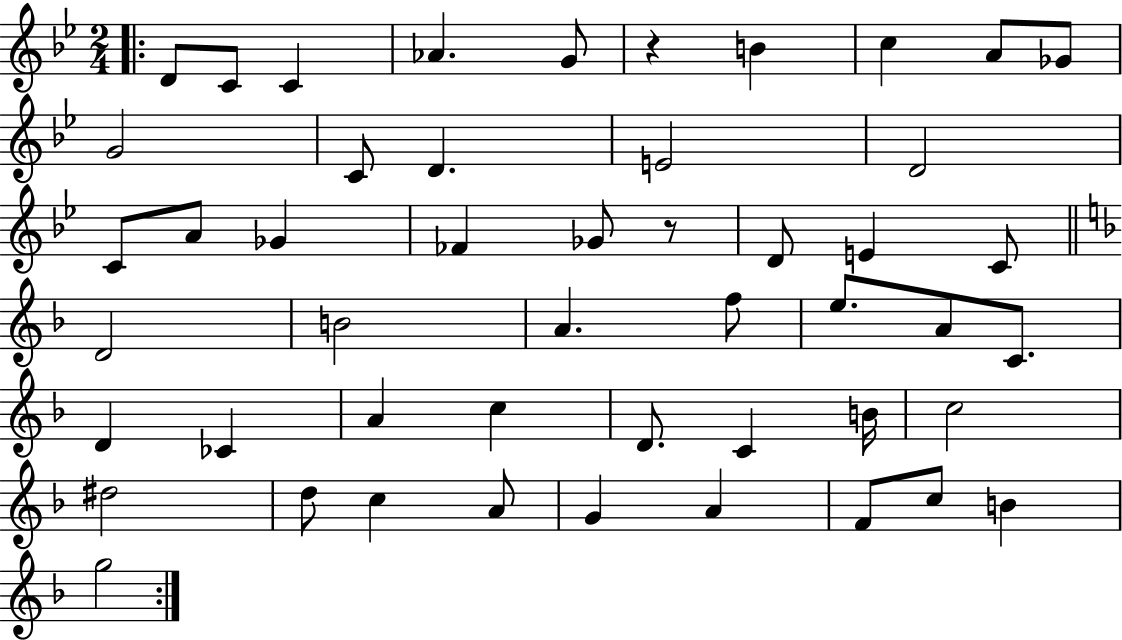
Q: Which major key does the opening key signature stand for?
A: Bb major